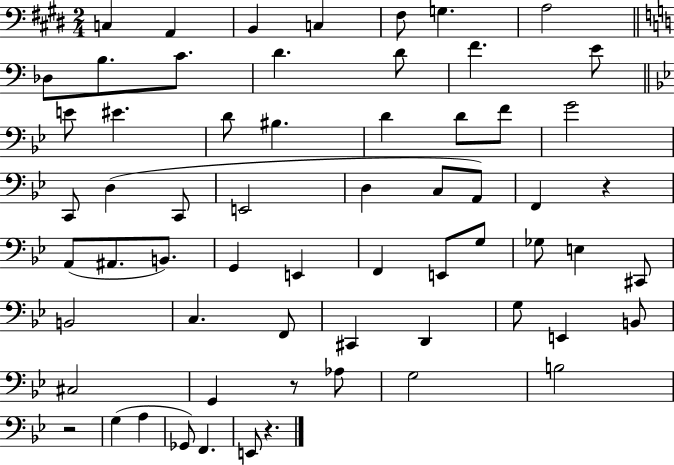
{
  \clef bass
  \numericTimeSignature
  \time 2/4
  \key e \major
  c4 a,4 | b,4 c4 | fis8 g4. | a2 | \break \bar "||" \break \key c \major des8 b8. c'8. | d'4. d'8 | f'4. e'8 | \bar "||" \break \key bes \major e'8 eis'4. | d'8 bis4. | d'4 d'8 f'8 | g'2 | \break c,8 d4( c,8 | e,2 | d4 c8 a,8) | f,4 r4 | \break a,8( ais,8. b,8.) | g,4 e,4 | f,4 e,8 g8 | ges8 e4 cis,8 | \break b,2 | c4. f,8 | cis,4 d,4 | g8 e,4 b,8 | \break cis2 | g,4 r8 aes8 | g2 | b2 | \break r2 | g4( a4 | ges,8) f,4. | e,8 r4. | \break \bar "|."
}